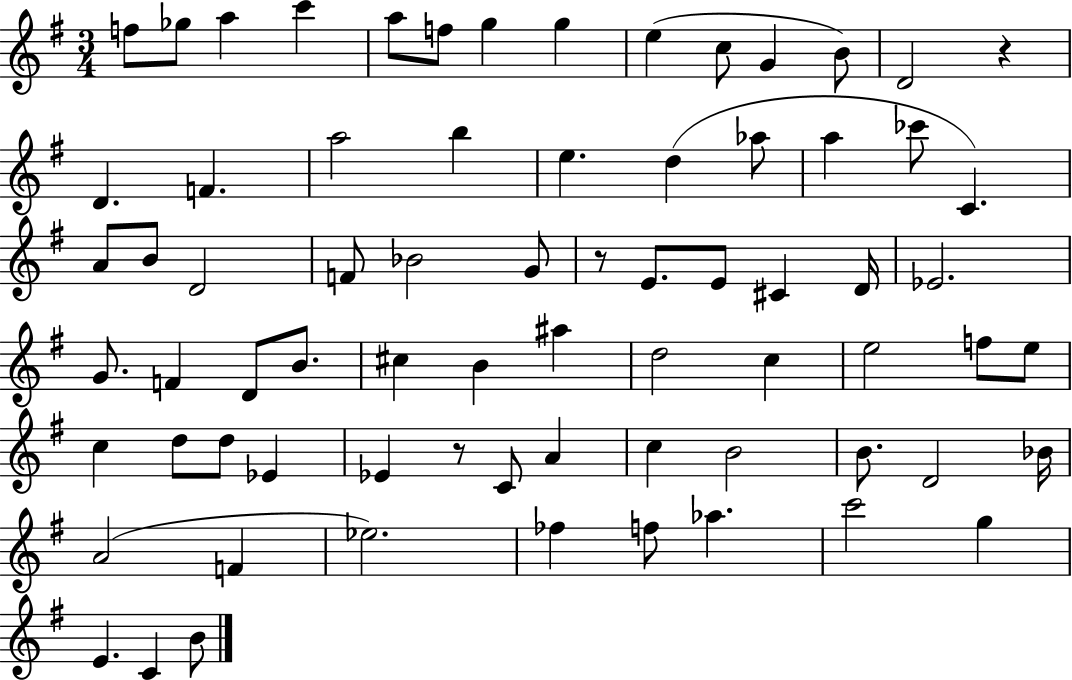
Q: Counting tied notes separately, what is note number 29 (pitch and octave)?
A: G4